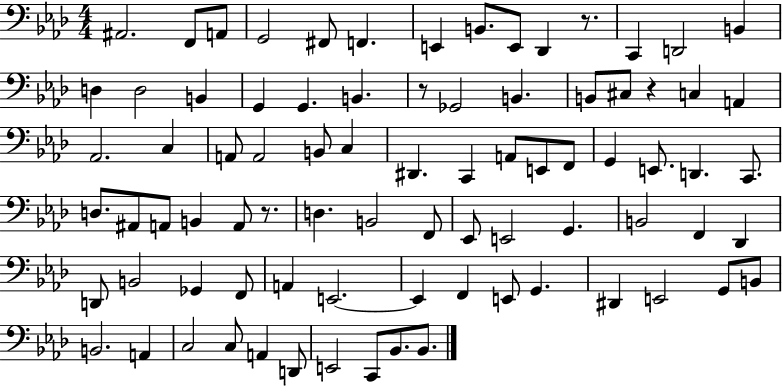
{
  \clef bass
  \numericTimeSignature
  \time 4/4
  \key aes \major
  ais,2. f,8 a,8 | g,2 fis,8 f,4. | e,4 b,8. e,8 des,4 r8. | c,4 d,2 b,4 | \break d4 d2 b,4 | g,4 g,4. b,4. | r8 ges,2 b,4. | b,8 cis8 r4 c4 a,4 | \break aes,2. c4 | a,8 a,2 b,8 c4 | dis,4. c,4 a,8 e,8 f,8 | g,4 e,8. d,4. c,8. | \break d8. ais,8 a,8 b,4 a,8 r8. | d4. b,2 f,8 | ees,8 e,2 g,4. | b,2 f,4 des,4 | \break d,8 b,2 ges,4 f,8 | a,4 e,2.~ | e,4 f,4 e,8 g,4. | dis,4 e,2 g,8 b,8 | \break b,2. a,4 | c2 c8 a,4 d,8 | e,2 c,8 bes,8. bes,8. | \bar "|."
}